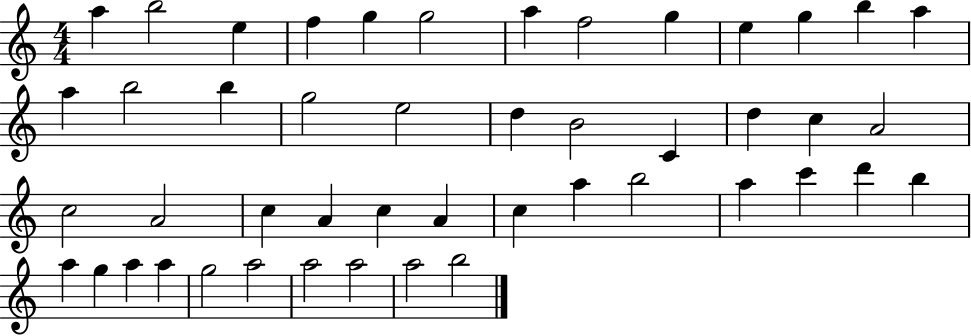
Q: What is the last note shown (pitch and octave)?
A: B5